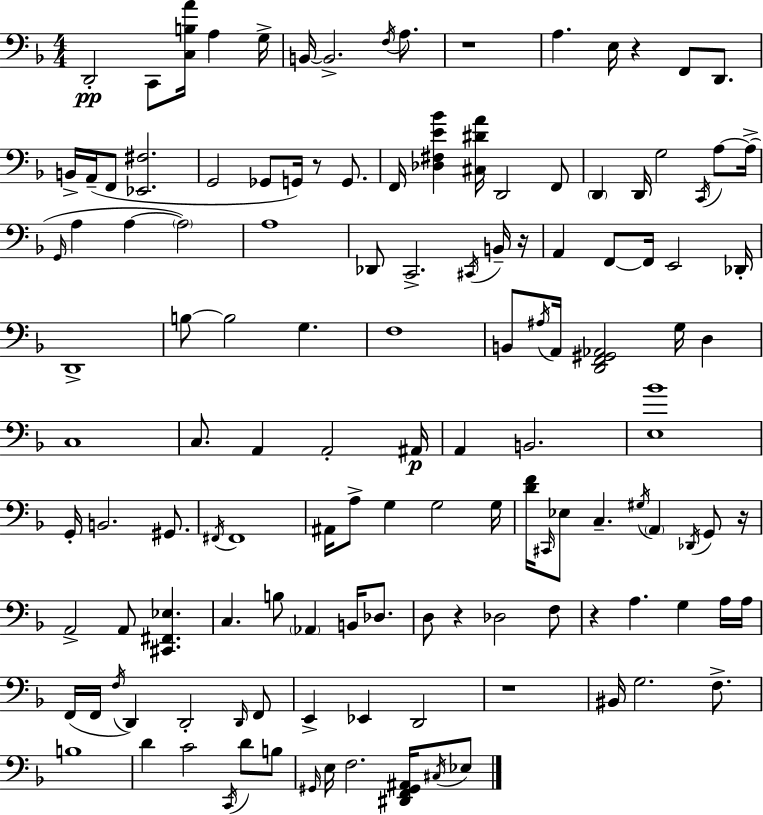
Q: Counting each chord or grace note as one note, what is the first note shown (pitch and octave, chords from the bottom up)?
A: D2